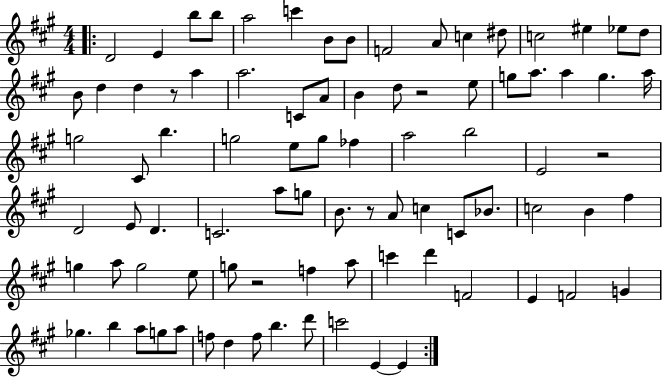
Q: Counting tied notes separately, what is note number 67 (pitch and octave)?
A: F4